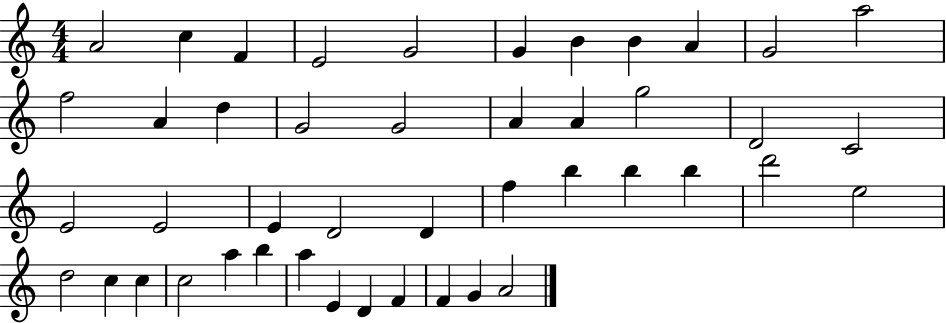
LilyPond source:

{
  \clef treble
  \numericTimeSignature
  \time 4/4
  \key c \major
  a'2 c''4 f'4 | e'2 g'2 | g'4 b'4 b'4 a'4 | g'2 a''2 | \break f''2 a'4 d''4 | g'2 g'2 | a'4 a'4 g''2 | d'2 c'2 | \break e'2 e'2 | e'4 d'2 d'4 | f''4 b''4 b''4 b''4 | d'''2 e''2 | \break d''2 c''4 c''4 | c''2 a''4 b''4 | a''4 e'4 d'4 f'4 | f'4 g'4 a'2 | \break \bar "|."
}